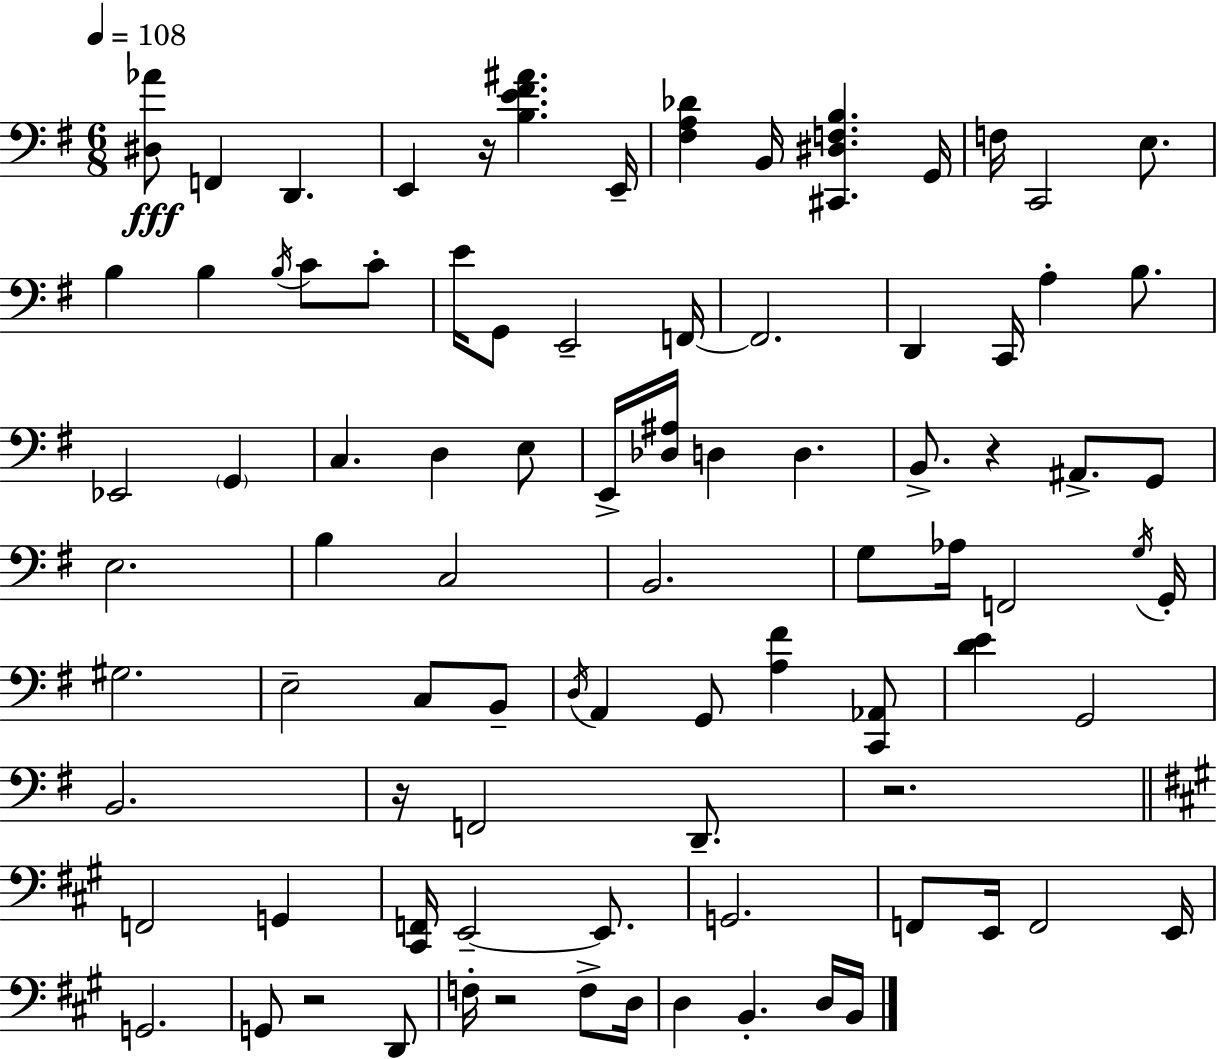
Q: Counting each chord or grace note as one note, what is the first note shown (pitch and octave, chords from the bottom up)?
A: [D#3,Ab4]